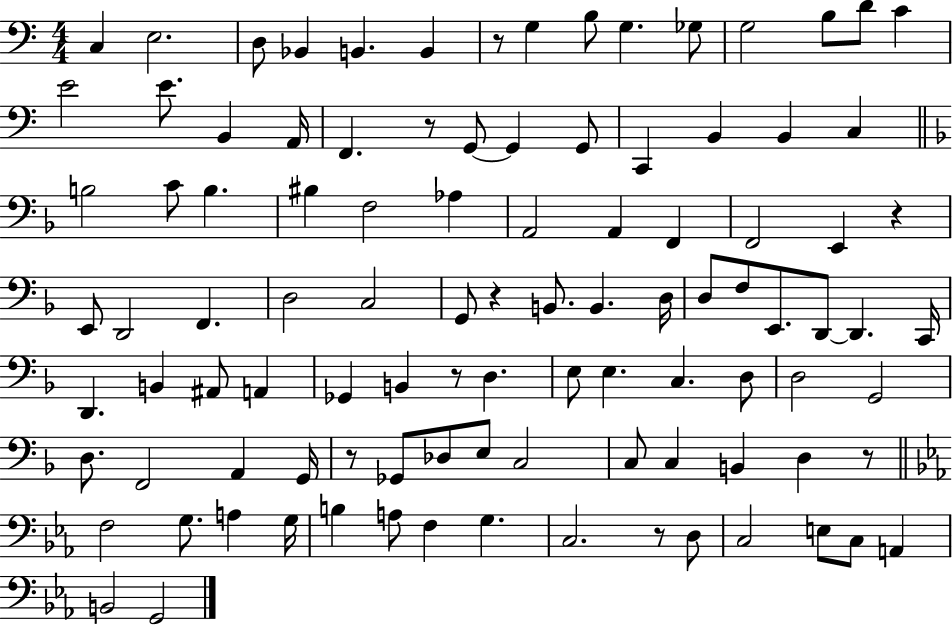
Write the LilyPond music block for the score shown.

{
  \clef bass
  \numericTimeSignature
  \time 4/4
  \key c \major
  c4 e2. | d8 bes,4 b,4. b,4 | r8 g4 b8 g4. ges8 | g2 b8 d'8 c'4 | \break e'2 e'8. b,4 a,16 | f,4. r8 g,8~ g,4 g,8 | c,4 b,4 b,4 c4 | \bar "||" \break \key d \minor b2 c'8 b4. | bis4 f2 aes4 | a,2 a,4 f,4 | f,2 e,4 r4 | \break e,8 d,2 f,4. | d2 c2 | g,8 r4 b,8. b,4. d16 | d8 f8 e,8. d,8~ d,4. c,16 | \break d,4. b,4 ais,8 a,4 | ges,4 b,4 r8 d4. | e8 e4. c4. d8 | d2 g,2 | \break d8. f,2 a,4 g,16 | r8 ges,8 des8 e8 c2 | c8 c4 b,4 d4 r8 | \bar "||" \break \key ees \major f2 g8. a4 g16 | b4 a8 f4 g4. | c2. r8 d8 | c2 e8 c8 a,4 | \break b,2 g,2 | \bar "|."
}